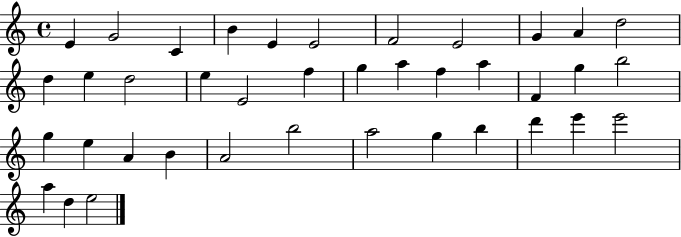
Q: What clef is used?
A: treble